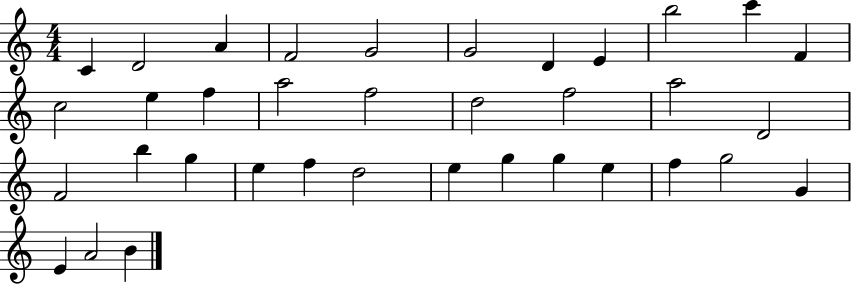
{
  \clef treble
  \numericTimeSignature
  \time 4/4
  \key c \major
  c'4 d'2 a'4 | f'2 g'2 | g'2 d'4 e'4 | b''2 c'''4 f'4 | \break c''2 e''4 f''4 | a''2 f''2 | d''2 f''2 | a''2 d'2 | \break f'2 b''4 g''4 | e''4 f''4 d''2 | e''4 g''4 g''4 e''4 | f''4 g''2 g'4 | \break e'4 a'2 b'4 | \bar "|."
}